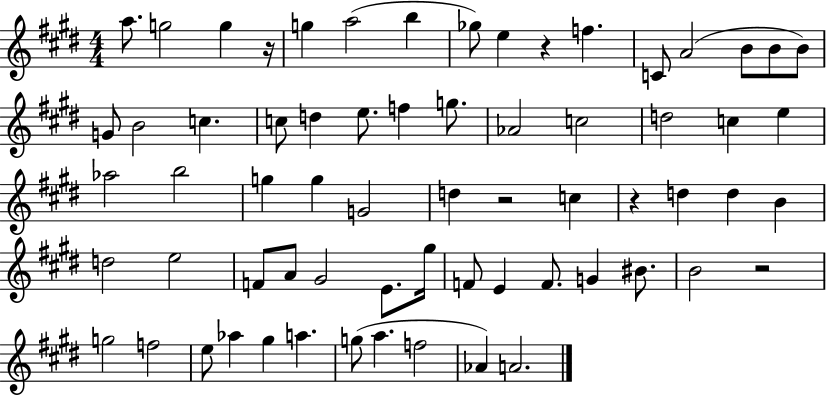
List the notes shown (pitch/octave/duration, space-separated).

A5/e. G5/h G5/q R/s G5/q A5/h B5/q Gb5/e E5/q R/q F5/q. C4/e A4/h B4/e B4/e B4/e G4/e B4/h C5/q. C5/e D5/q E5/e. F5/q G5/e. Ab4/h C5/h D5/h C5/q E5/q Ab5/h B5/h G5/q G5/q G4/h D5/q R/h C5/q R/q D5/q D5/q B4/q D5/h E5/h F4/e A4/e G#4/h E4/e. G#5/s F4/e E4/q F4/e. G4/q B#4/e. B4/h R/h G5/h F5/h E5/e Ab5/q G#5/q A5/q. G5/e A5/q. F5/h Ab4/q A4/h.